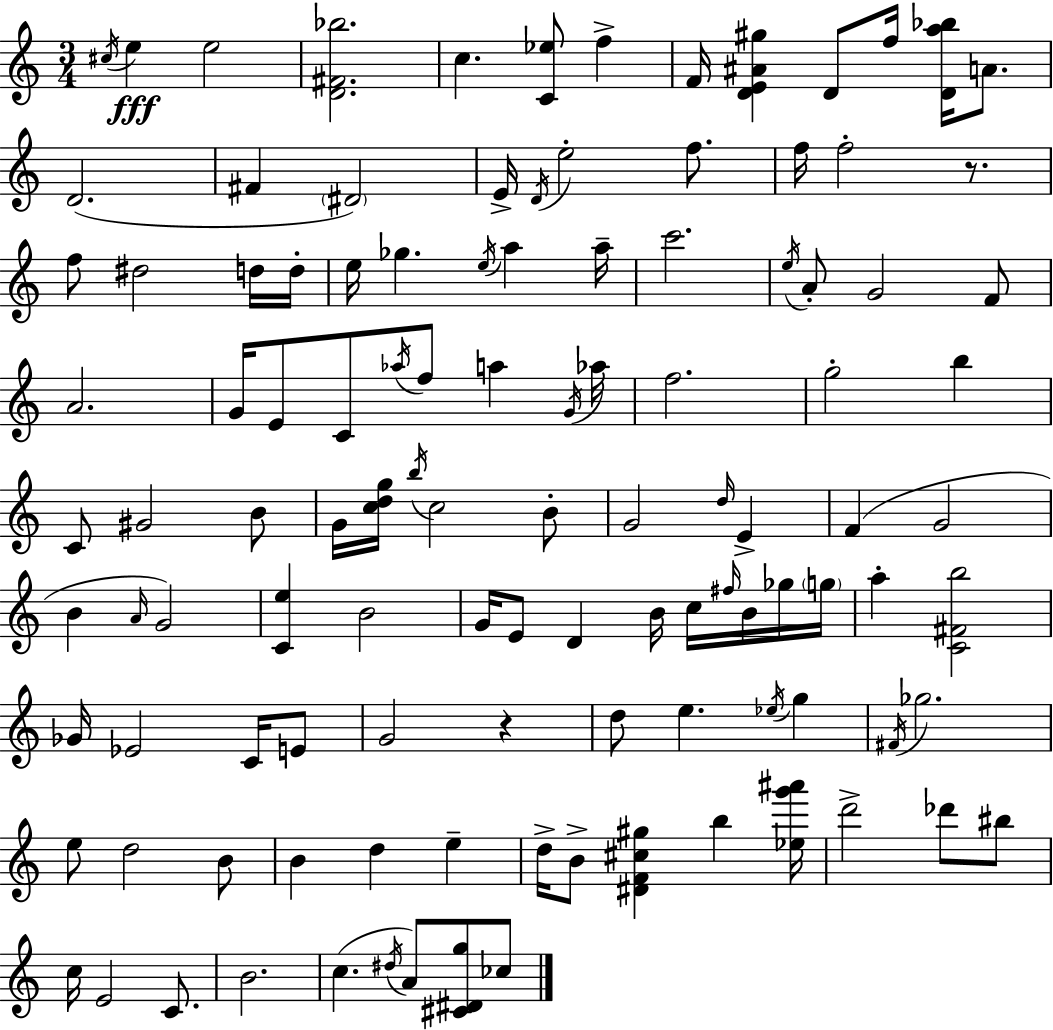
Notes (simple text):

{C#5/s} E5/q E5/h [D4,F#4,Bb5]/h. C5/q. [C4,Eb5]/e F5/q F4/s [D4,E4,A#4,G#5]/q D4/e F5/s [D4,A5,Bb5]/s A4/e. D4/h. F#4/q D#4/h E4/s {D4/s} E5/h F5/e. F5/s F5/h R/e. F5/e D#5/h D5/s D5/s E5/s Gb5/q. {E5/s} A5/q A5/s C6/h. {E5/s} A4/e G4/h F4/e A4/h. G4/s E4/e C4/e {Ab5/s} F5/e A5/q {G4/s} Ab5/s F5/h. G5/h B5/q C4/e G#4/h B4/e G4/s [C5,D5,G5]/s {B5/s} C5/h B4/e G4/h {D5/s} E4/q F4/q G4/h B4/q {A4/s} G4/h [C4,E5]/q B4/h G4/s E4/e D4/q B4/s C5/s {F#5/s} B4/s Gb5/s G5/s A5/q [C4,F#4,B5]/h Gb4/s Eb4/h C4/s E4/e G4/h R/q D5/e E5/q. {Eb5/s} G5/q {F#4/s} Gb5/h. E5/e D5/h B4/e B4/q D5/q E5/q D5/s B4/e [D#4,F4,C#5,G#5]/q B5/q [Eb5,G6,A#6]/s D6/h Db6/e B#5/e C5/s E4/h C4/e. B4/h. C5/q. {D#5/s} A4/e [C#4,D#4,G5]/e Cb5/e